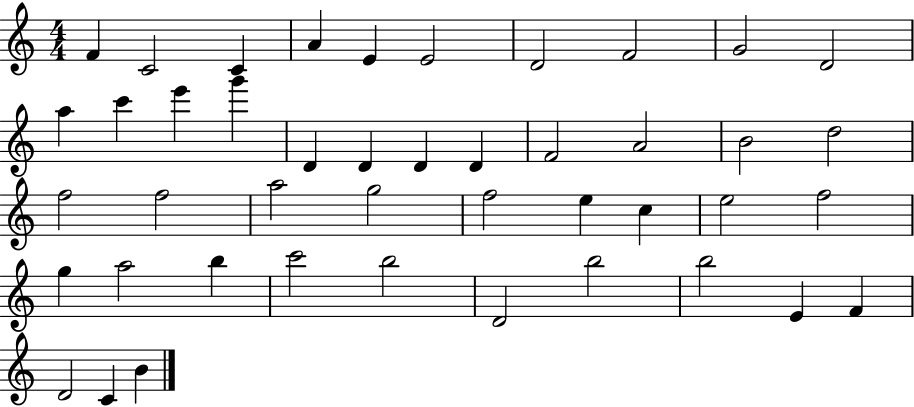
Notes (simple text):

F4/q C4/h C4/q A4/q E4/q E4/h D4/h F4/h G4/h D4/h A5/q C6/q E6/q G6/q D4/q D4/q D4/q D4/q F4/h A4/h B4/h D5/h F5/h F5/h A5/h G5/h F5/h E5/q C5/q E5/h F5/h G5/q A5/h B5/q C6/h B5/h D4/h B5/h B5/h E4/q F4/q D4/h C4/q B4/q